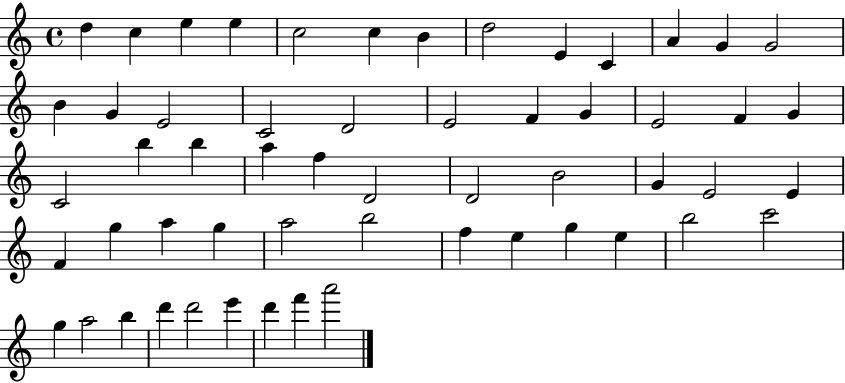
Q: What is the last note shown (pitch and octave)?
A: A6